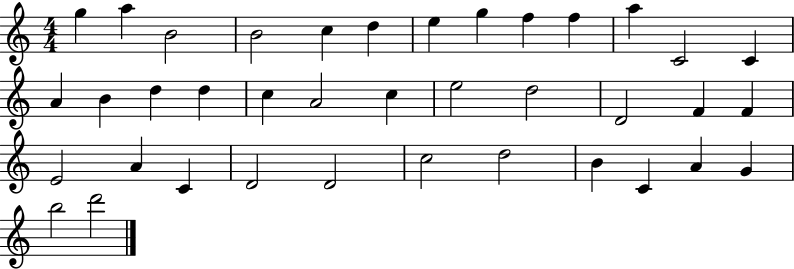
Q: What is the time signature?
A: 4/4